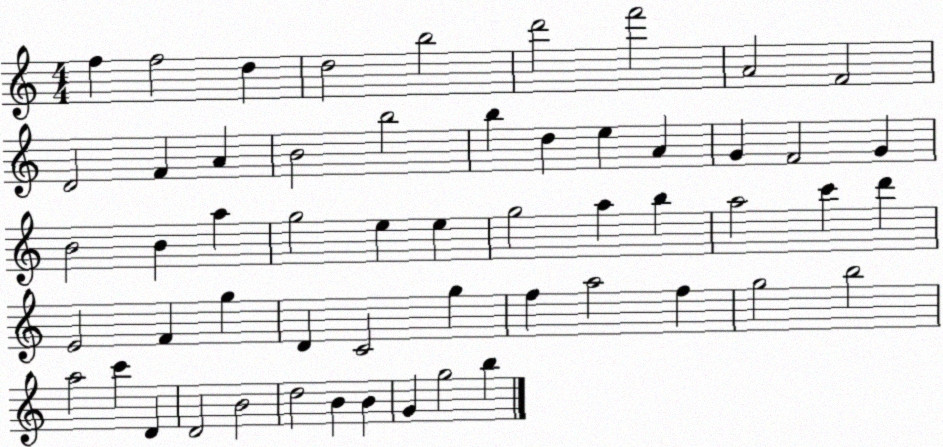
X:1
T:
M:4/4
L:1/8
K:C
f2 f4 d2 | d4 b4 | d'4 f'4 | A4 F4 |
D4 F2 A2 | B4 b4 | b2 d2 e2 A2 | G2 F4 G2 |
B4 B2 a2 | g4 e2 e2 | g4 a2 b2 | a4 c'2 d'2 |
E4 F2 g2 | D2 C4 g2 | f2 a4 f2 | g4 b4 |
a4 c'2 D2 | D4 B4 | d4 B2 B2 | G2 g4 b2 |]